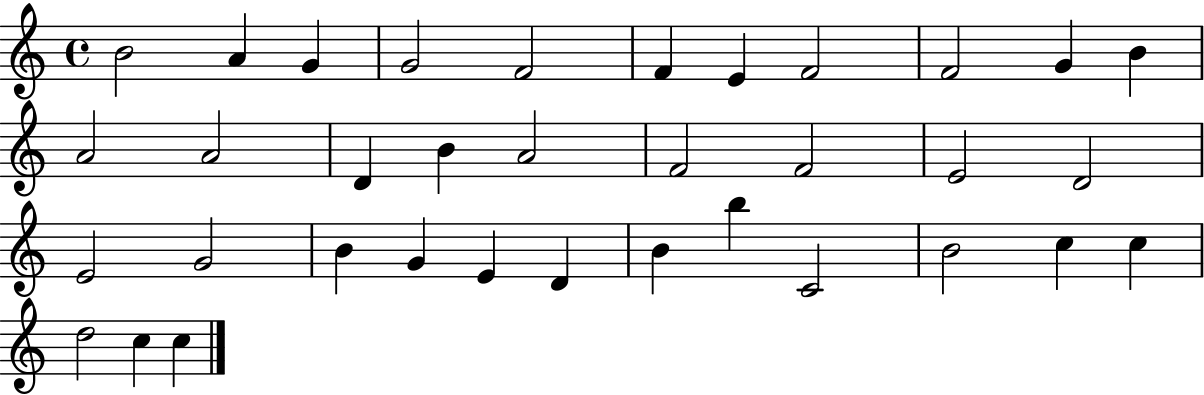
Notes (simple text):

B4/h A4/q G4/q G4/h F4/h F4/q E4/q F4/h F4/h G4/q B4/q A4/h A4/h D4/q B4/q A4/h F4/h F4/h E4/h D4/h E4/h G4/h B4/q G4/q E4/q D4/q B4/q B5/q C4/h B4/h C5/q C5/q D5/h C5/q C5/q